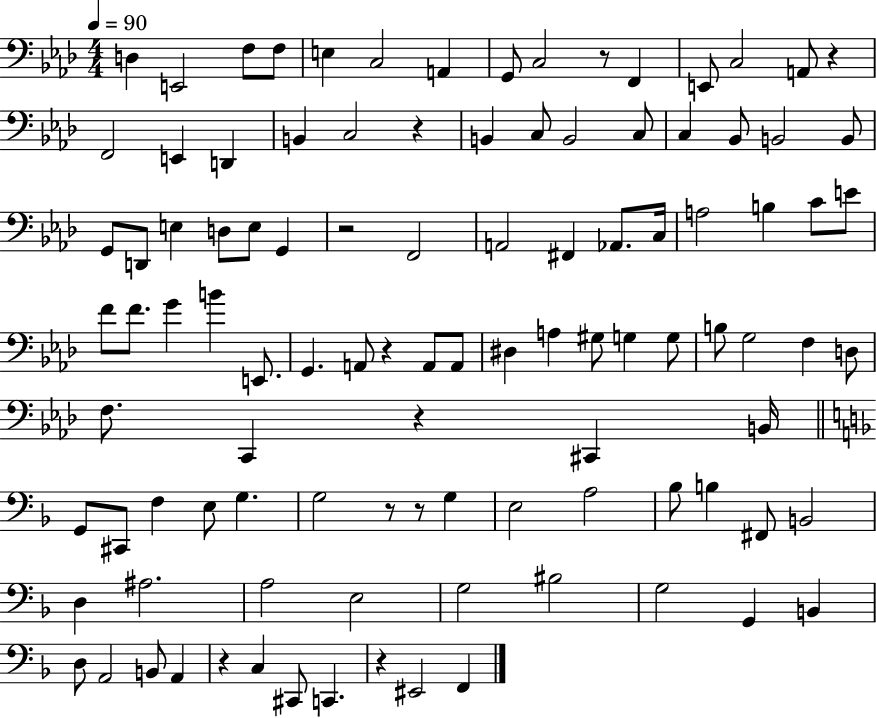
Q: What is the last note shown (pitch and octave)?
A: F2